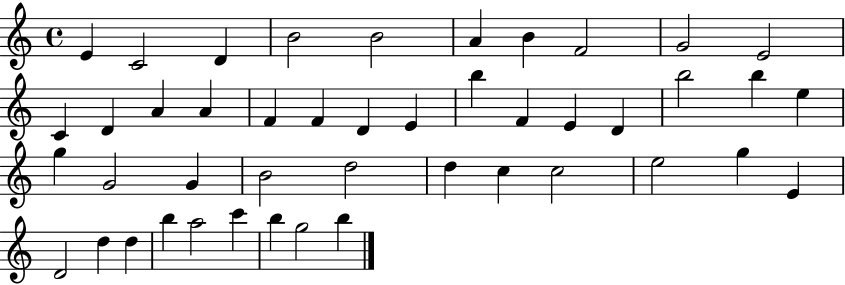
{
  \clef treble
  \time 4/4
  \defaultTimeSignature
  \key c \major
  e'4 c'2 d'4 | b'2 b'2 | a'4 b'4 f'2 | g'2 e'2 | \break c'4 d'4 a'4 a'4 | f'4 f'4 d'4 e'4 | b''4 f'4 e'4 d'4 | b''2 b''4 e''4 | \break g''4 g'2 g'4 | b'2 d''2 | d''4 c''4 c''2 | e''2 g''4 e'4 | \break d'2 d''4 d''4 | b''4 a''2 c'''4 | b''4 g''2 b''4 | \bar "|."
}